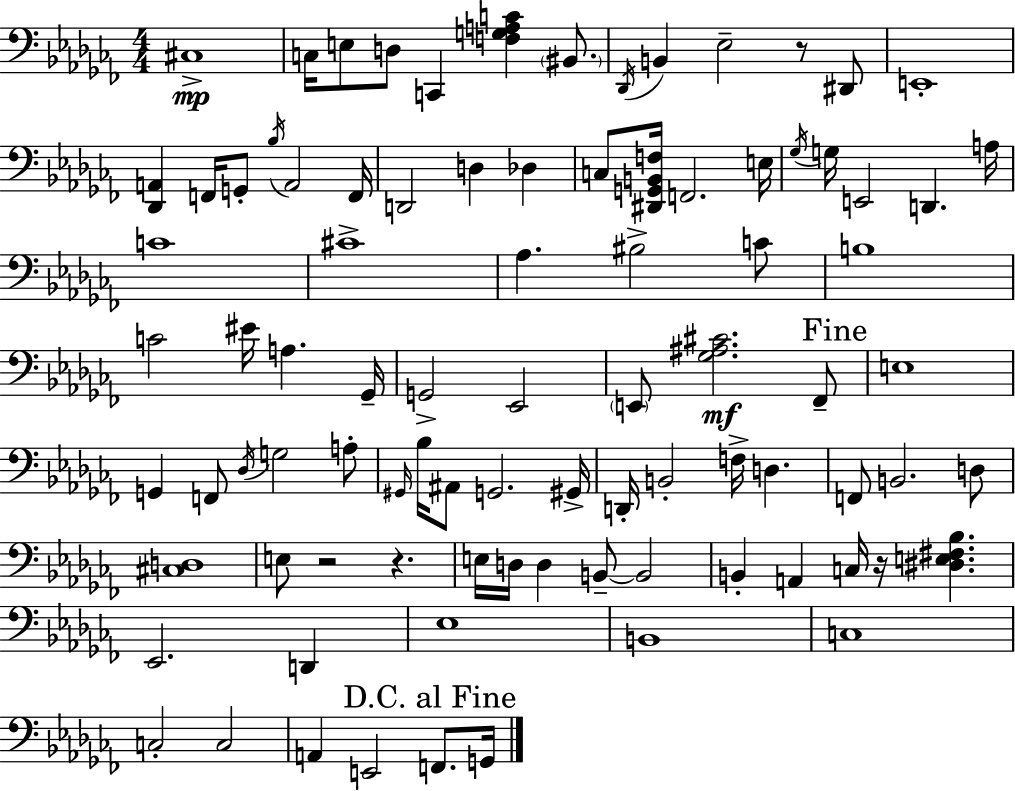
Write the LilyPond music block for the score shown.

{
  \clef bass
  \numericTimeSignature
  \time 4/4
  \key aes \minor
  cis1->\mp | c16 e8 d8 c,4 <f g a c'>4 \parenthesize bis,8. | \acciaccatura { des,16 } b,4 ees2-- r8 dis,8 | e,1-. | \break <des, a,>4 f,16 g,8-. \acciaccatura { bes16 } a,2 f,16 | d,2 d4 des4 | c8 <dis, g, b, f>16 f,2. e16 | \acciaccatura { ges16 } g16 e,2 d,4. a16 | \break c'1 | cis'1-> | aes4. bis2-> c'8 | b1 | \break c'2 eis'16 a4. ges,16-- | g,2-> ees,2 | \parenthesize e,8 <ges ais cis'>2.\mf fes,8-- | \once \override Score.RehearsalMark.break-visibility = #begin-of-line-invisible \once \override Score.RehearsalMark.self-alignment-X = #RIGHT \mark "Fine" e1 | \break g,4 f,8 \acciaccatura { des16 } g2 a8-. | \grace { gis,16 } bes16 ais,8 g,2. gis,16-> | d,16-. b,2-. f16-> d4. | f,8 b,2. d8 | \break <cis d>1 | e8 r2 r4. | e16 d16 d4 b,8--~ b,2 | b,4-. a,4 c16 r16 <dis e fis bes>4. | \break ees,2. d,4 | ees1 | b,1 | c1 | \break c2-. c2 | a,4 e,2 f,8. g,16 | \once \override Score.RehearsalMark.break-visibility = #begin-of-line-invisible \once \override Score.RehearsalMark.self-alignment-X = #RIGHT \mark "D.C. al Fine" \bar "|."
}